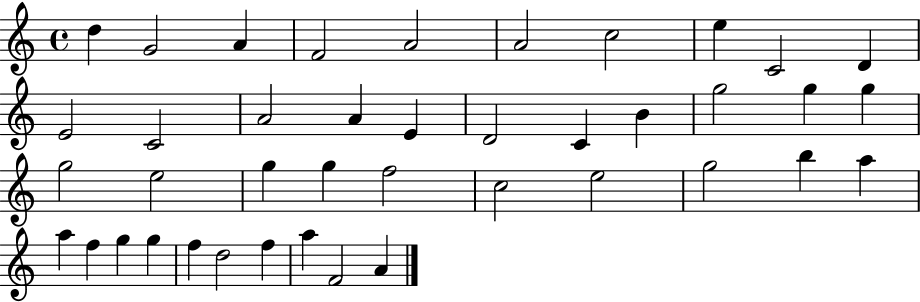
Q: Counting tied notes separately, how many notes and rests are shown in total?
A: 41